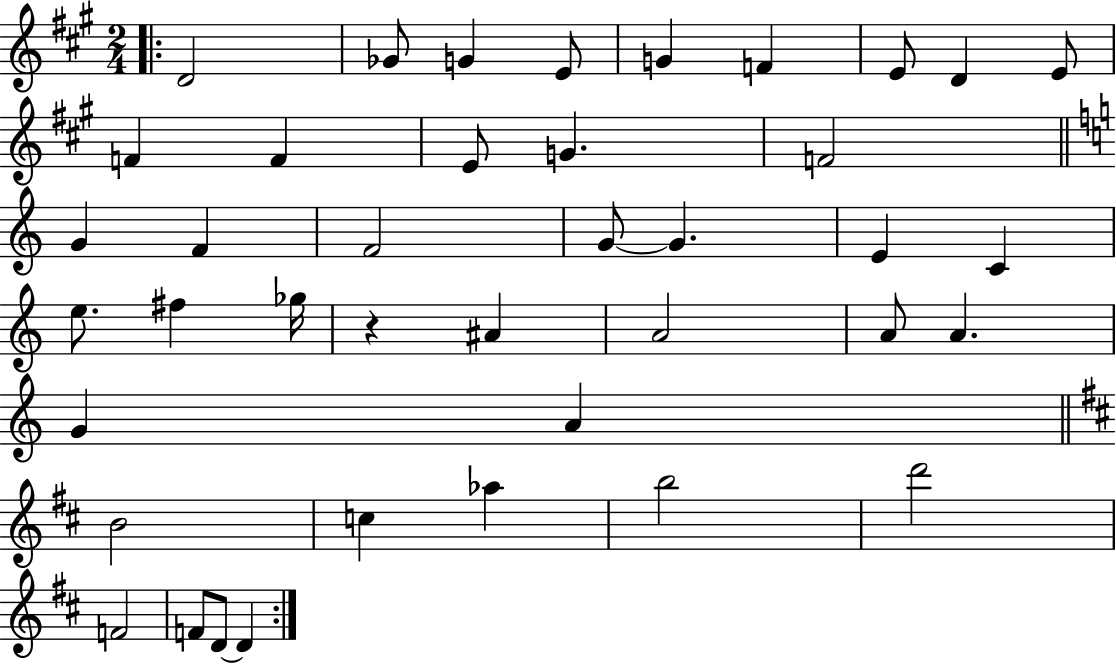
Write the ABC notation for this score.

X:1
T:
M:2/4
L:1/8
K:A
|: D4 | _G =G2 E | =G2 =F2 | E D2 E |
=F2 =F2 | E =G3 | =F4 ||
K:Am
G2 F2 | F4 | G- G3 | E2 C2 |
e3/2 ^f2 _g/2 | z2 ^A2 | A4 | A A3 |
G2 A2 ||
K:D
B4 | =c2 _a2 | b4 | d'4 |
=F4 | =F D- D2 :|